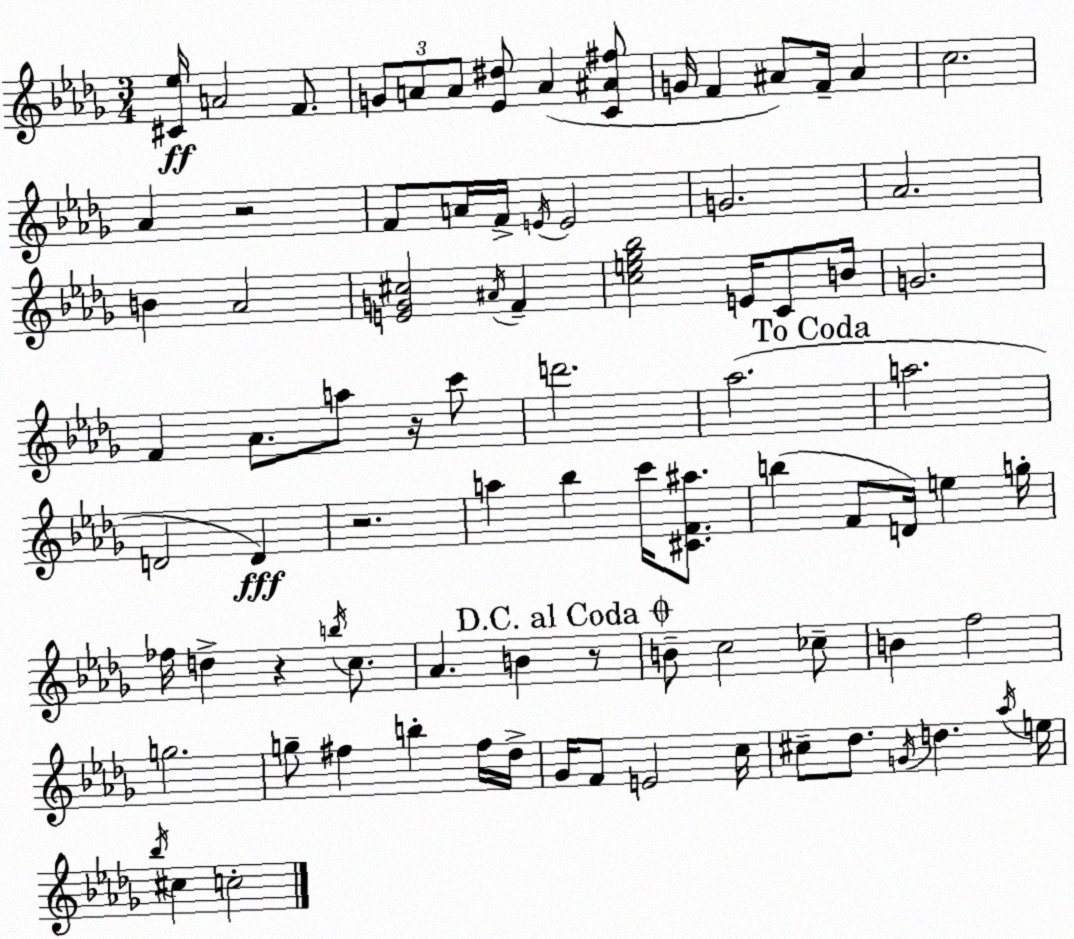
X:1
T:
M:3/4
L:1/8
K:Bbm
!ff![^Ce]/2 =A4 F3/2 | (3=G =A =A [E^d] (=A2 [C^A^f] | =G/2 F2 ^A) !tenuto!F/2 ^A2 | c6 |
A2 z4 | F =A/2 !accent!F/2 {/=E/2} =E4 | =G6 | A6 |
=B2 A4 | [=E=G^c]4 {/^A/2} !tenuto!F2 | [c=egb]4 =E/2 C =B/2 | =G6 |
F2 A3/2 =a z/2 c' | =d'6 | (a6 "^To Coda"| =a6 |
=D4 !fff!=D2) | z6 | =a2 b2 c'/2 [^CF^a]3/2 | (=b2 F =D/2) =e2 .=g/2 |
_f/2 !accent!=d2 z2 {/=b/2} c3/2 | A3 =B2 z "^D.C. al Coda"| !coda!!tenuto!=B c4 !tenuto!_c | =B2 f4 |
=g6 | !tenuto!=g ^f2 .=b2 ^f/2 !accent!d/2 | G/2 F =E4 c/2 | !tenuto!^c d3/2 {/=G/2} =d3 {/a/2} =e/2 |
{/b/2} ^c2 .=c4 |]